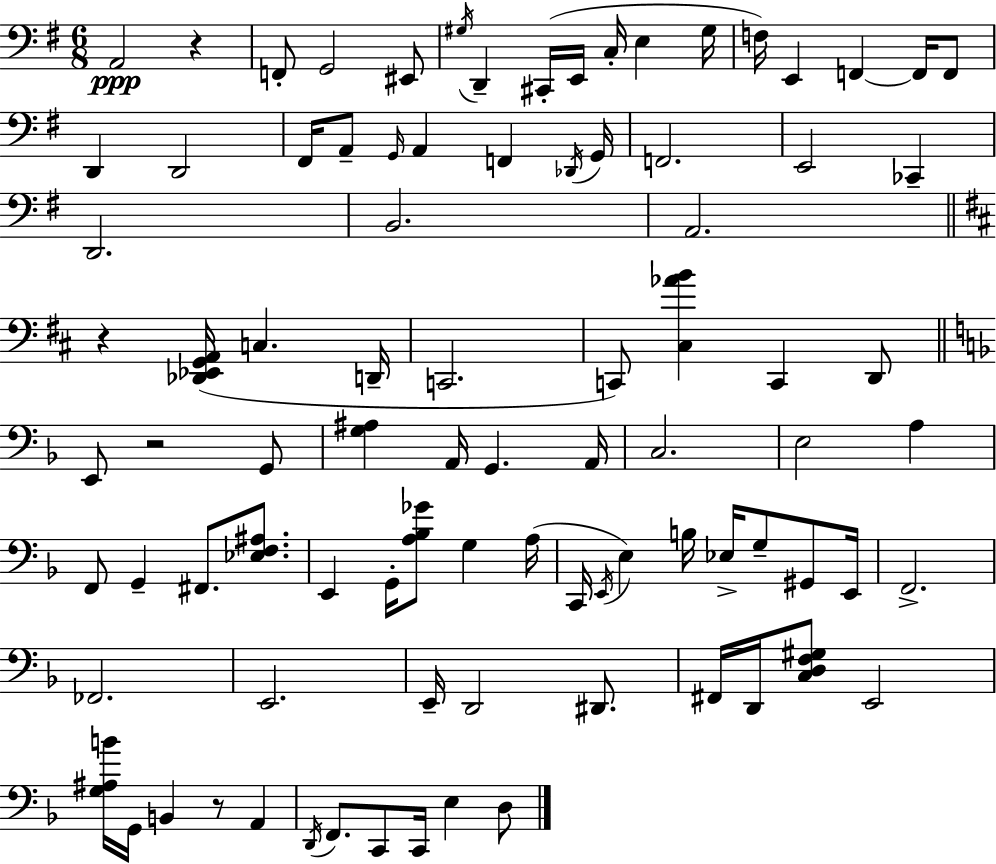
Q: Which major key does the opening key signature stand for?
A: G major